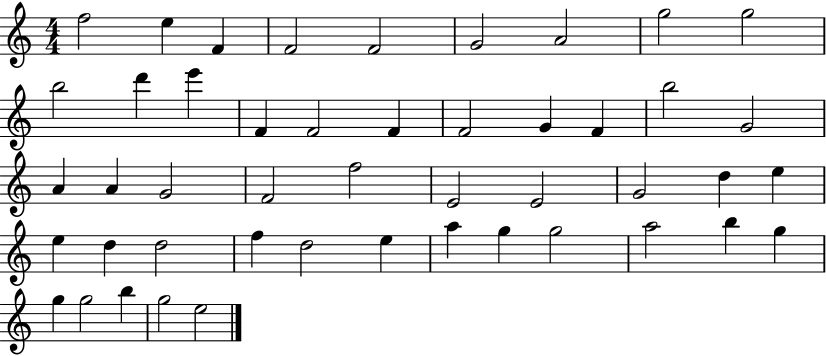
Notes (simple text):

F5/h E5/q F4/q F4/h F4/h G4/h A4/h G5/h G5/h B5/h D6/q E6/q F4/q F4/h F4/q F4/h G4/q F4/q B5/h G4/h A4/q A4/q G4/h F4/h F5/h E4/h E4/h G4/h D5/q E5/q E5/q D5/q D5/h F5/q D5/h E5/q A5/q G5/q G5/h A5/h B5/q G5/q G5/q G5/h B5/q G5/h E5/h